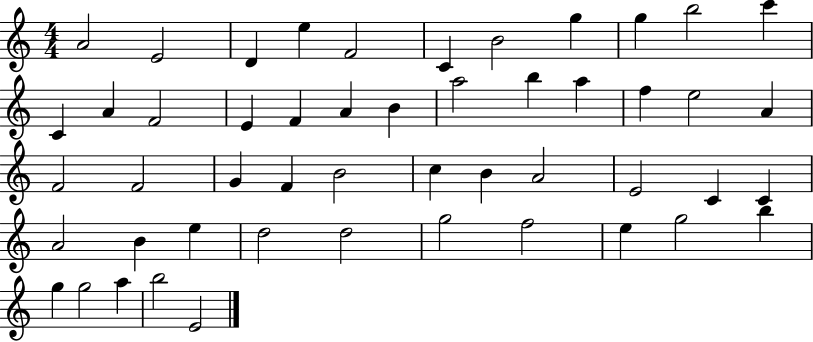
X:1
T:
M:4/4
L:1/8
K:C
A4 E4 | D2 e2 F4 | C2 B4 g2 | g2 b4 c'2 |
C2 A2 F4 | E2 F2 A2 B2 | a4 b2 a2 | f2 e4 A2 |
F4 F4 | G2 F2 B4 | c2 B2 A4 | E4 C2 C2 |
A4 B2 e2 | d4 d4 | g4 f4 | e2 g4 b2 |
g2 g4 a2 | b4 E4 |]